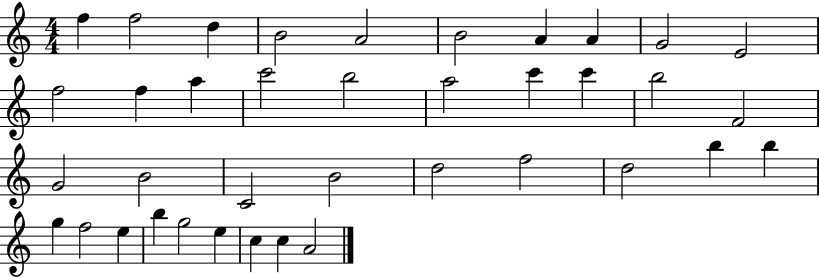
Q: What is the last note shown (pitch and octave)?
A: A4